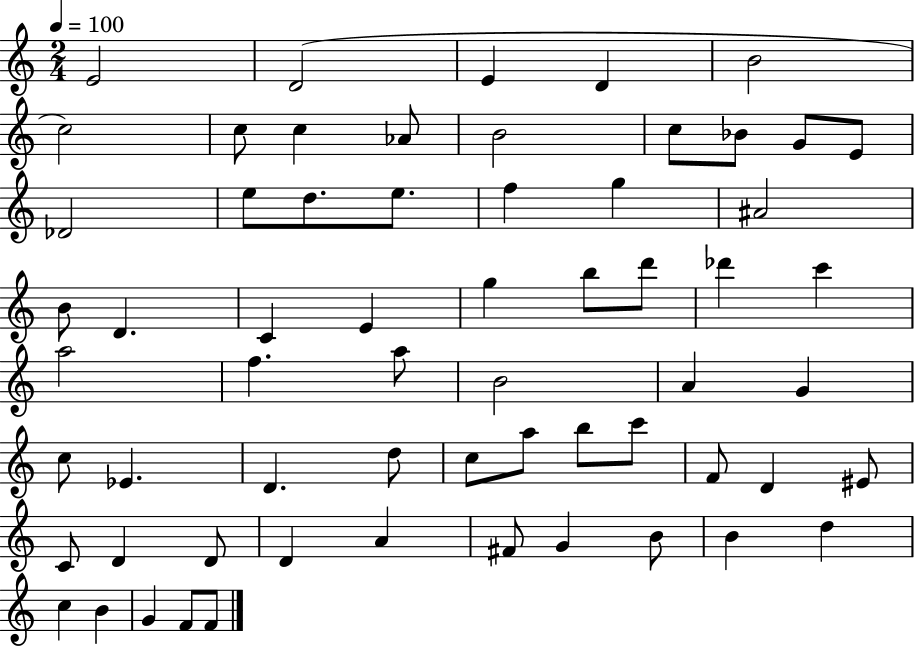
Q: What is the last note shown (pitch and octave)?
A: F4